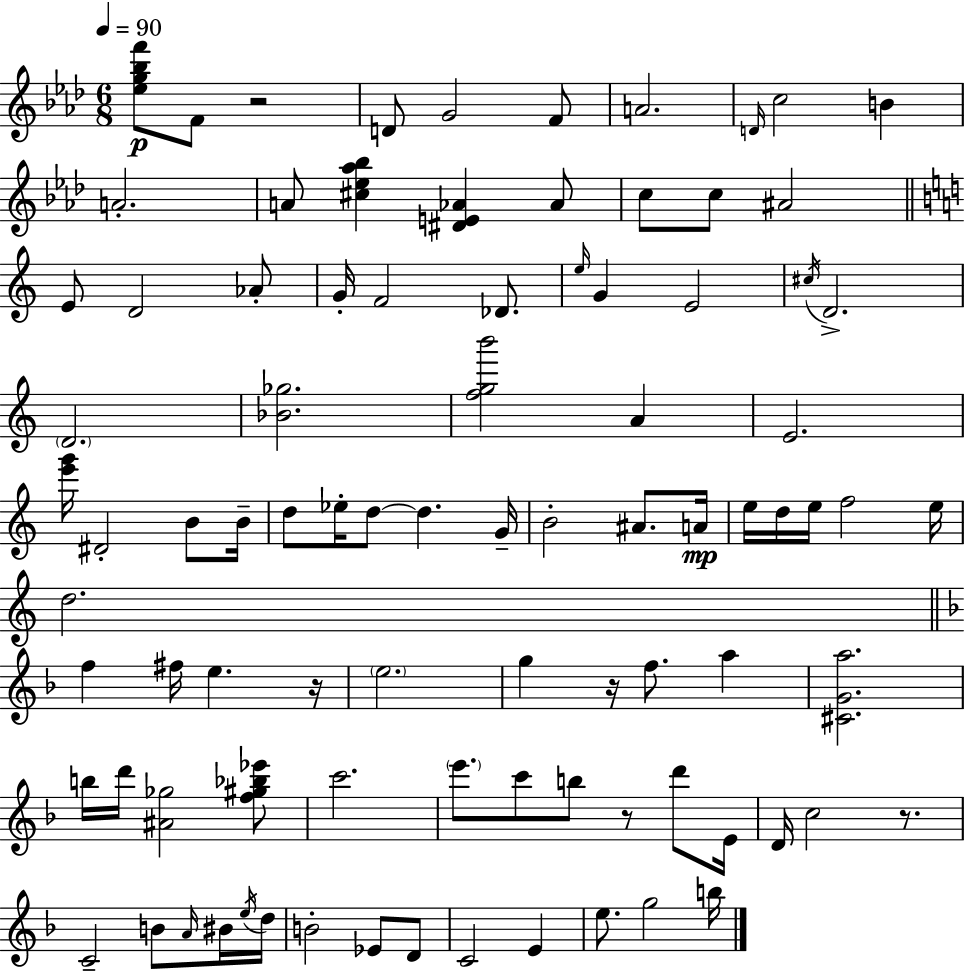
{
  \clef treble
  \numericTimeSignature
  \time 6/8
  \key f \minor
  \tempo 4 = 90
  <ees'' g'' bes'' f'''>8\p f'8 r2 | d'8 g'2 f'8 | a'2. | \grace { d'16 } c''2 b'4 | \break a'2.-. | a'8 <cis'' ees'' aes'' bes''>4 <dis' e' aes'>4 aes'8 | c''8 c''8 ais'2 | \bar "||" \break \key c \major e'8 d'2 aes'8-. | g'16-. f'2 des'8. | \grace { e''16 } g'4 e'2 | \acciaccatura { cis''16 } d'2.-> | \break \parenthesize d'2. | <bes' ges''>2. | <f'' g'' b'''>2 a'4 | e'2. | \break <e''' g'''>16 dis'2-. b'8 b'16-- | d''8 ees''16-. d''8~ d''4. g'16-- | b'2-. ais'8. a'16\mp | e''16 d''16 e''16 f''2 e''16 | \break d''2. | \bar "||" \break \key d \minor f''4 fis''16 e''4. r16 | \parenthesize e''2. | g''4 r16 f''8. a''4 | <cis' g' a''>2. | \break b''16 d'''16 <ais' ges''>2 <f'' gis'' bes'' ees'''>8 | c'''2. | \parenthesize e'''8. c'''8 b''8 r8 d'''8 e'16 | d'16 c''2 r8. | \break c'2-- b'8 \grace { a'16 } bis'16 \acciaccatura { e''16 } d''16 | b'2-. ees'8 d'8 | c'2 e'4 | e''8. g''2 b''16 | \break \bar "|."
}